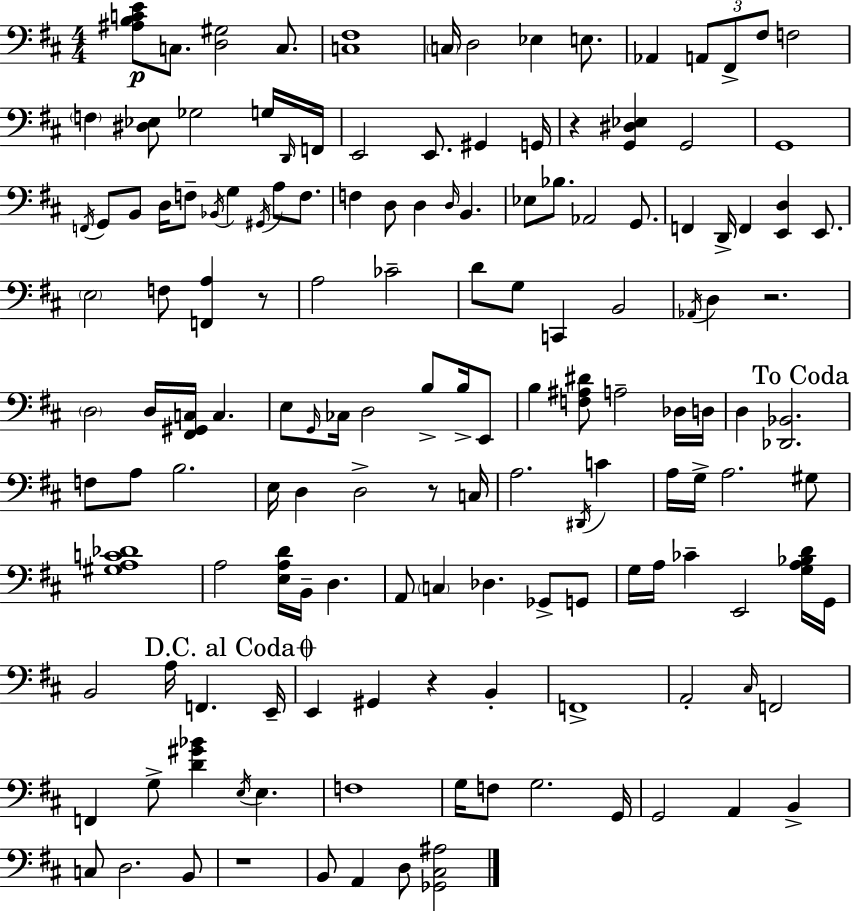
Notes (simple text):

[A#3,B3,C4,E4]/e C3/e. [D3,G#3]/h C3/e. [C3,F#3]/w C3/s D3/h Eb3/q E3/e. Ab2/q 3(A2/e F#2/e F#3/e) F3/h F3/q [D#3,Eb3]/e Gb3/h G3/s {D2/s} F2/s E2/h E2/e. G#2/q G2/s R/q [G2,D#3,Eb3]/q G2/h G2/w {F2/s} G2/e B2/e D3/s F3/e {Bb2/s} G3/q {G#2/s} A3/e F3/e. F3/q D3/e D3/q {D3/s} B2/q. Eb3/e Bb3/e. Ab2/h G2/e. F2/q D2/s F2/q [E2,D3]/q E2/e. E3/h F3/e [F2,A3]/q R/e A3/h Cb4/h D4/e G3/e C2/q B2/h {Ab2/s} D3/q R/h. D3/h D3/s [F#2,G#2,C3]/s C3/q. E3/e {G2/s} Cb3/s D3/h B3/e B3/s E2/e B3/q [F3,A#3,D#4]/e A3/h Db3/s D3/s D3/q [Db2,Bb2]/h. F3/e A3/e B3/h. E3/s D3/q D3/h R/e C3/s A3/h. {D#2/s} C4/q A3/s G3/s A3/h. G#3/e [G#3,A3,C4,Db4]/w A3/h [E3,A3,D4]/s B2/s D3/q. A2/e C3/q Db3/q. Gb2/e G2/e G3/s A3/s Cb4/q E2/h [G3,A3,Bb3,D4]/s G2/s B2/h A3/s F2/q. E2/s E2/q G#2/q R/q B2/q F2/w A2/h {C#3/s} F2/h F2/q G3/e [D4,G#4,Bb4]/q {E3/s} E3/q. F3/w G3/s F3/e G3/h. G2/s G2/h A2/q B2/q C3/e D3/h. B2/e R/w B2/e A2/q D3/e [Gb2,C#3,A#3]/h